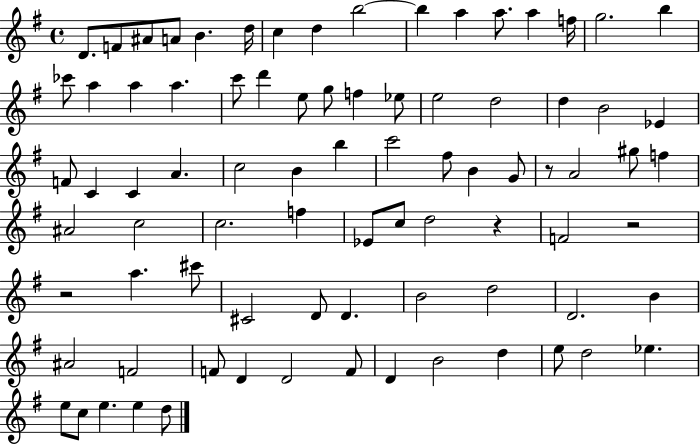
D4/e. F4/e A#4/e A4/e B4/q. D5/s C5/q D5/q B5/h B5/q A5/q A5/e. A5/q F5/s G5/h. B5/q Cb6/e A5/q A5/q A5/q. C6/e D6/q E5/e G5/e F5/q Eb5/e E5/h D5/h D5/q B4/h Eb4/q F4/e C4/q C4/q A4/q. C5/h B4/q B5/q C6/h F#5/e B4/q G4/e R/e A4/h G#5/e F5/q A#4/h C5/h C5/h. F5/q Eb4/e C5/e D5/h R/q F4/h R/h R/h A5/q. C#6/e C#4/h D4/e D4/q. B4/h D5/h D4/h. B4/q A#4/h F4/h F4/e D4/q D4/h F4/e D4/q B4/h D5/q E5/e D5/h Eb5/q. E5/e C5/e E5/q. E5/q D5/e